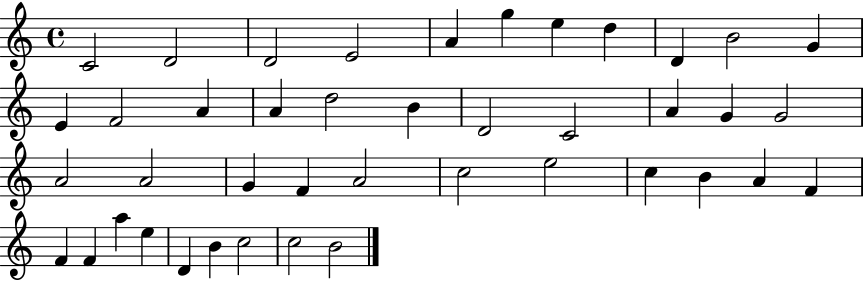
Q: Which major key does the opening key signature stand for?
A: C major